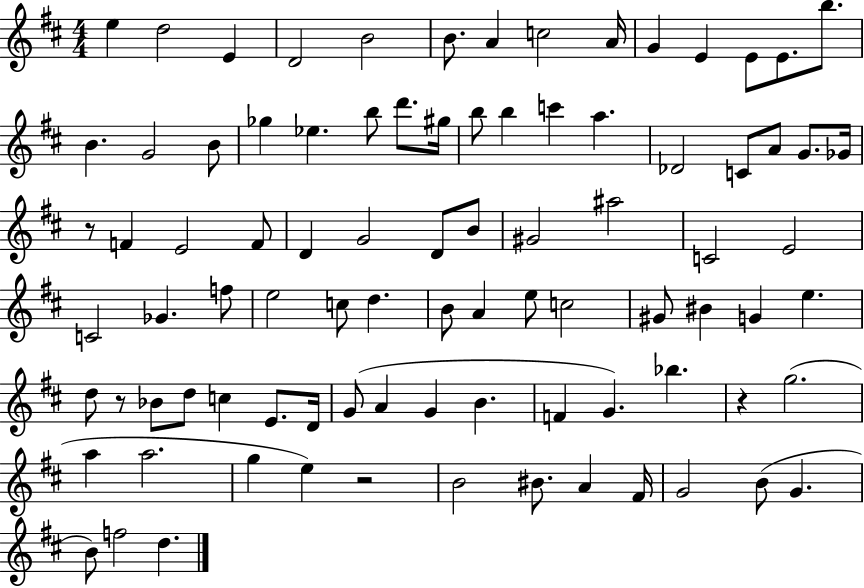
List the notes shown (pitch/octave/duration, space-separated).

E5/q D5/h E4/q D4/h B4/h B4/e. A4/q C5/h A4/s G4/q E4/q E4/e E4/e. B5/e. B4/q. G4/h B4/e Gb5/q Eb5/q. B5/e D6/e. G#5/s B5/e B5/q C6/q A5/q. Db4/h C4/e A4/e G4/e. Gb4/s R/e F4/q E4/h F4/e D4/q G4/h D4/e B4/e G#4/h A#5/h C4/h E4/h C4/h Gb4/q. F5/e E5/h C5/e D5/q. B4/e A4/q E5/e C5/h G#4/e B#4/q G4/q E5/q. D5/e R/e Bb4/e D5/e C5/q E4/e. D4/s G4/e A4/q G4/q B4/q. F4/q G4/q. Bb5/q. R/q G5/h. A5/q A5/h. G5/q E5/q R/h B4/h B#4/e. A4/q F#4/s G4/h B4/e G4/q. B4/e F5/h D5/q.